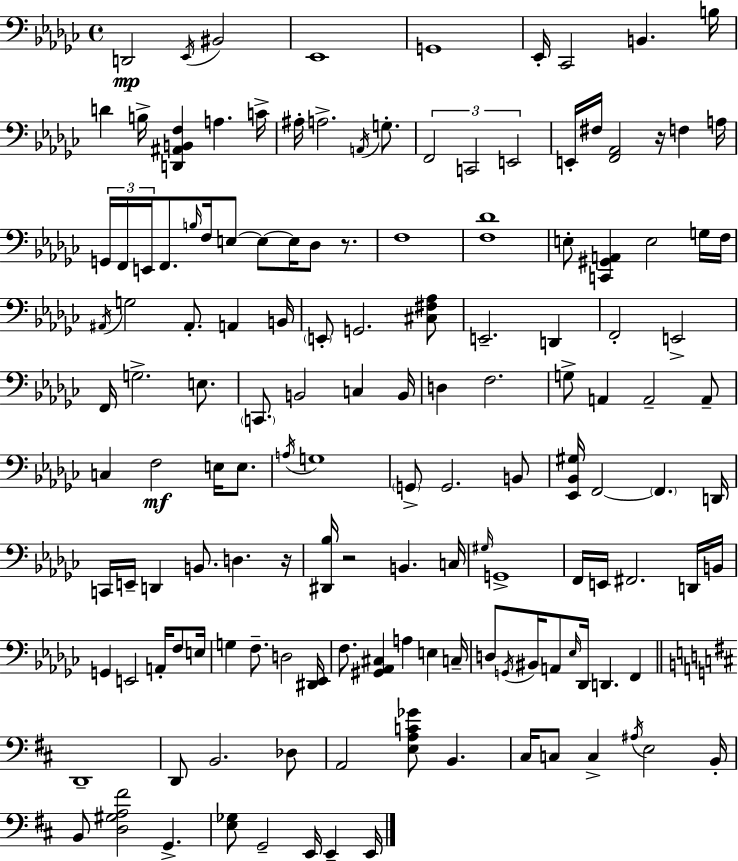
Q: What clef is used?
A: bass